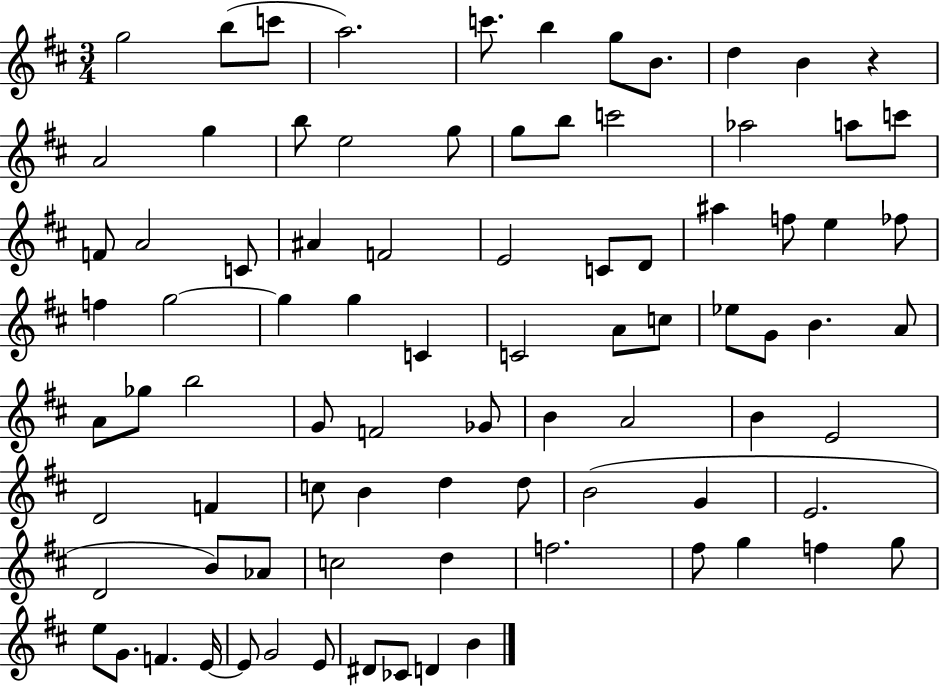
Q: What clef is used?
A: treble